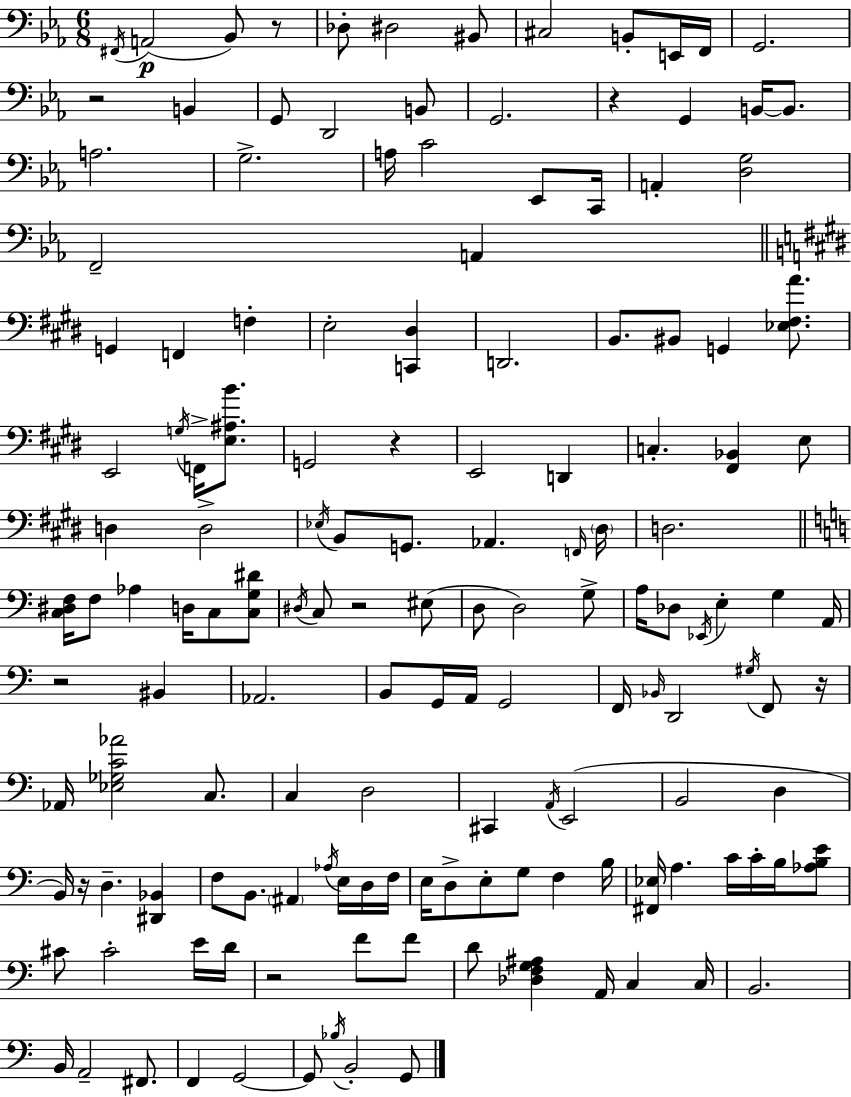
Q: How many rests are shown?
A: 9